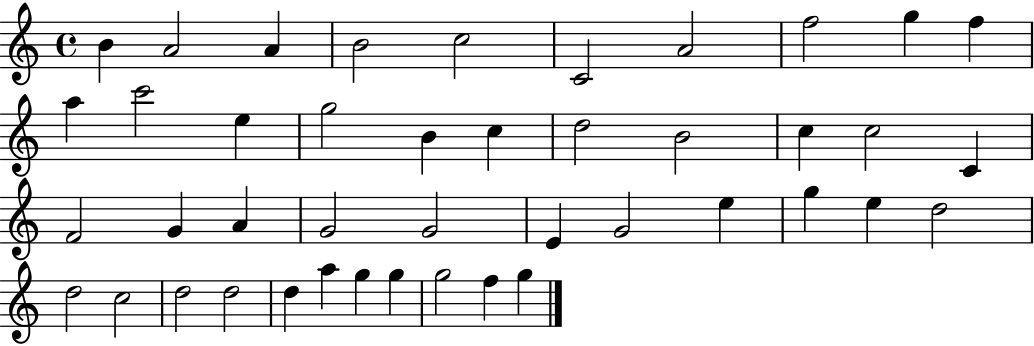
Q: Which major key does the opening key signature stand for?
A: C major